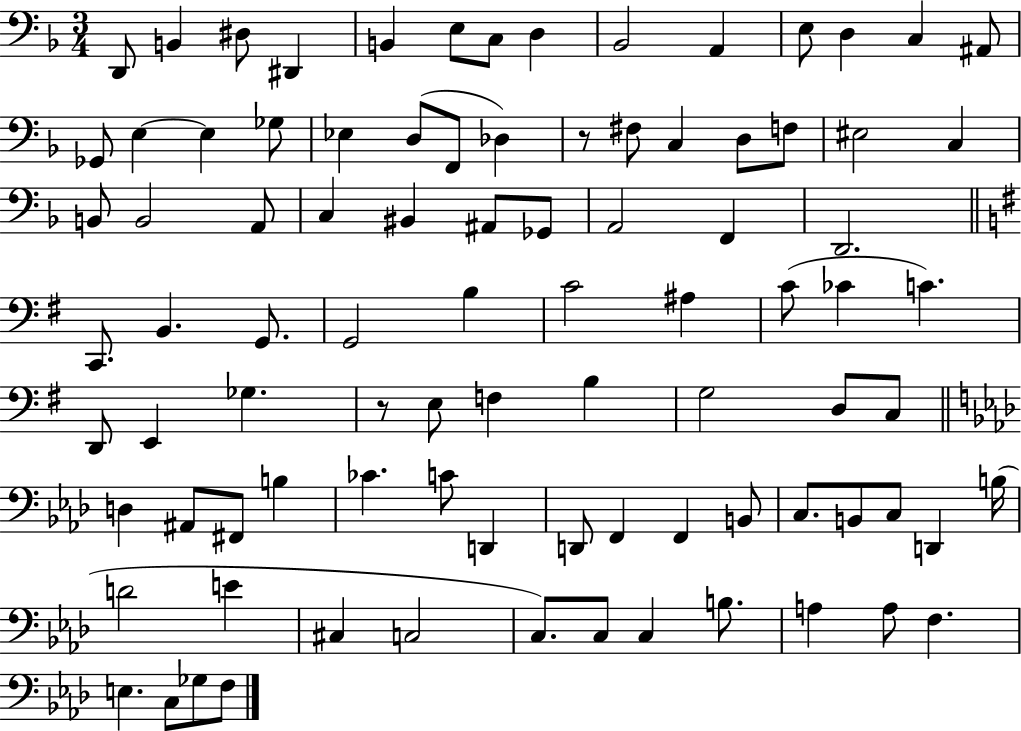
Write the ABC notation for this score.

X:1
T:
M:3/4
L:1/8
K:F clef=bass
D,, =B,,2 ^D, ^D,,2 | =B,,2 E, C, D,2 | B,,4 A,,2 | E, D,2 C,2 ^A,, |
_G,, E,2- E,2 _G, | _E,2 (D, F,, _D,2) | z ^F, C,2 D, =F, | ^E,4 C,2 |
=B,, =B,,4 A,, | C,2 ^B,,2 ^A,, _G,, | A,,4 F,,2 | D,,6 ||
K:Em clef=bass
C,,3/2 B,,3 G,,3/2 | G,,4 B,2 | C4 ^A,2 | (C _C2 =C3) |
D,, E,,2 _G,3 | z E, =F,2 B,2 | G,4 D, C, ||
K:Ab clef=bass
=D,2 ^A,, ^F,, =B,2 | _C3 =C =D,,2 | =D,, F,,2 F,,2 =B,, | C,3/2 =B,, C, =D,,2 (=B,/2 |
=D4 =E2 | ^C,2 =C,4 | C,3/2) C, C,2 =B,3/2 | =A,2 =A, F,3 |
=E,3 C, _G, F, |]